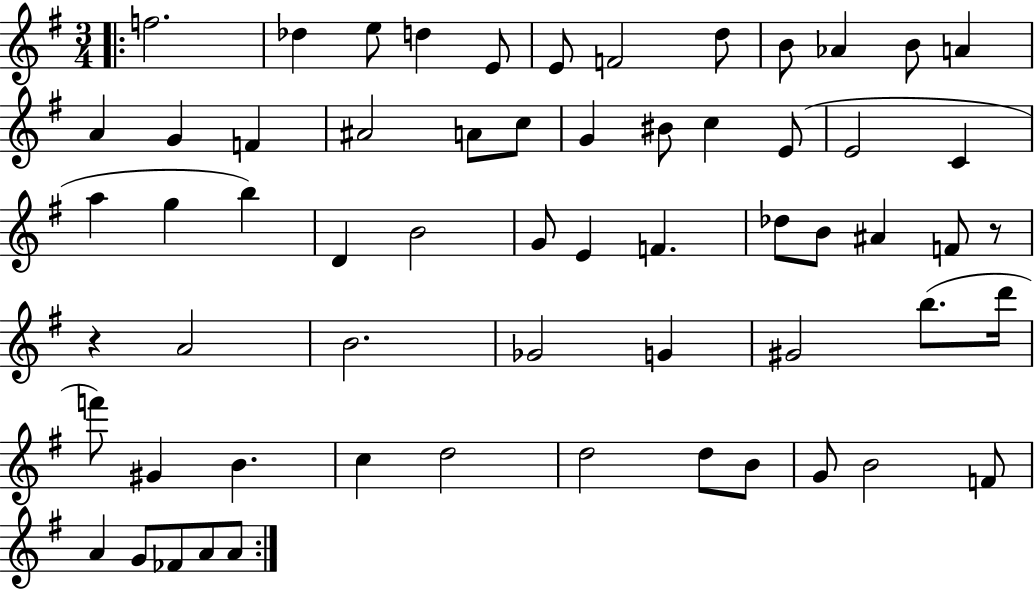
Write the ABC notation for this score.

X:1
T:
M:3/4
L:1/8
K:G
|: =f6 | _d2 e =d2 E | E =F4 d | B _A2 B =A2 |
A2 G2 =F2 | ^A4 =A c | G2 ^B c2 (E | E4 C2 |
a2 g2 b2) | D2 B4 | G E2 =F3 | _d B ^A2 =F z |
z2 A4 | B6 | _G4 =G2 | ^G4 (b3/2 d'/2 |
=f') ^G2 B3 | c2 d4 | d4 d B | G B4 =F |
A2 G _F A A :|